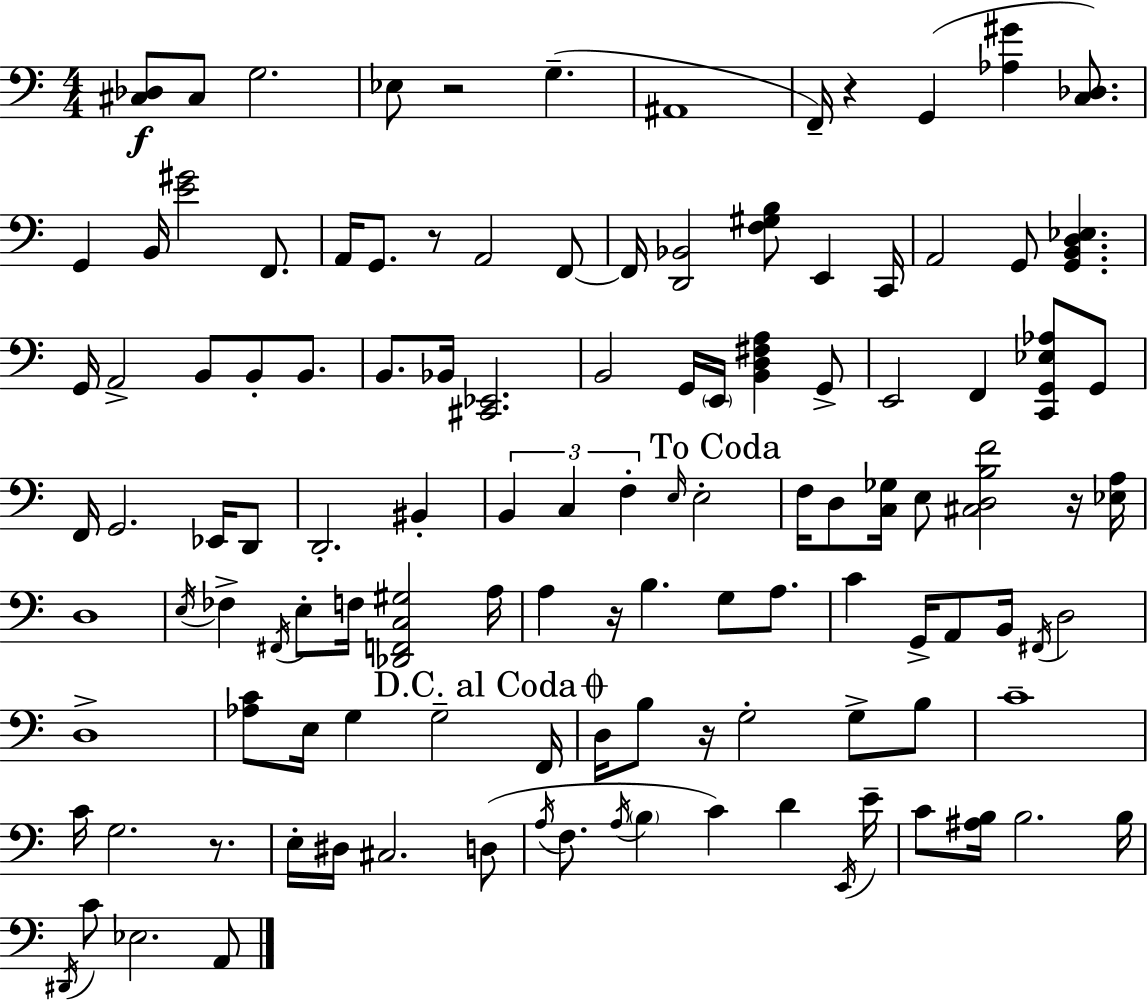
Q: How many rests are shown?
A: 7